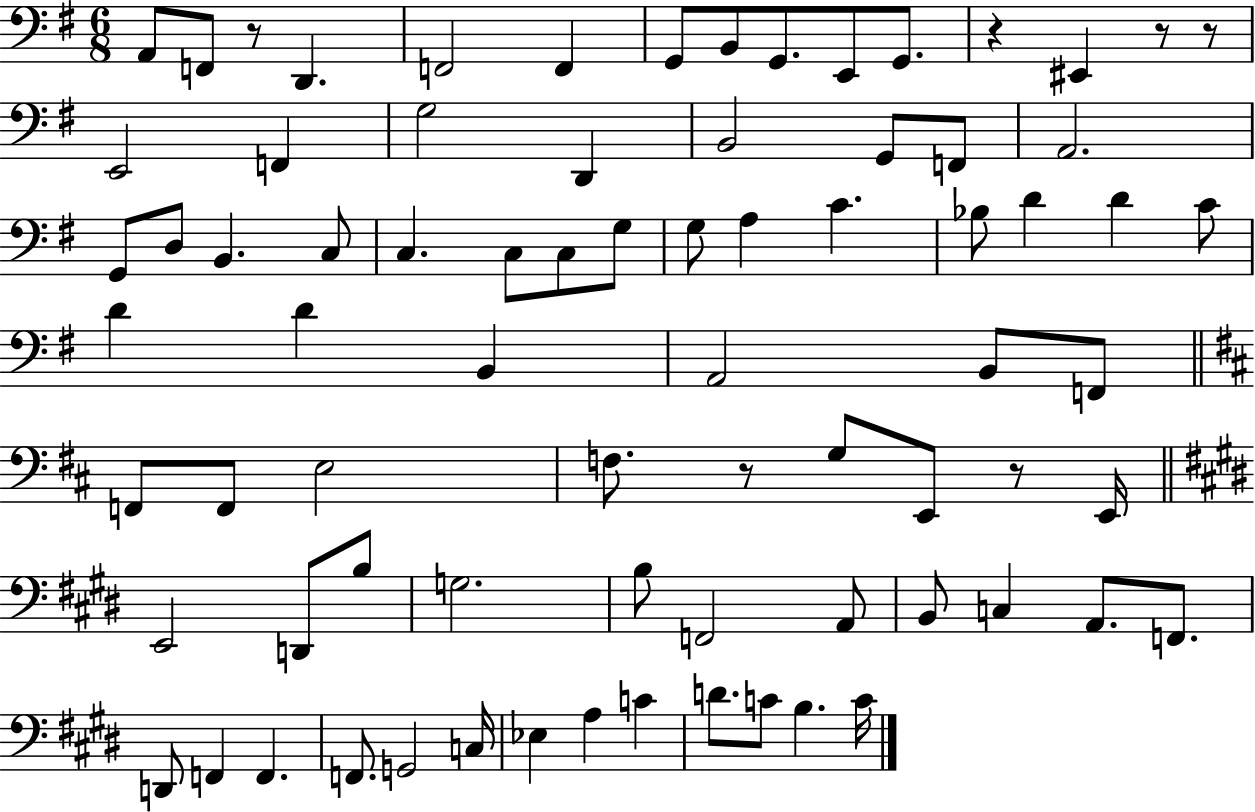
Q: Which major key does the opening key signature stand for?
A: G major